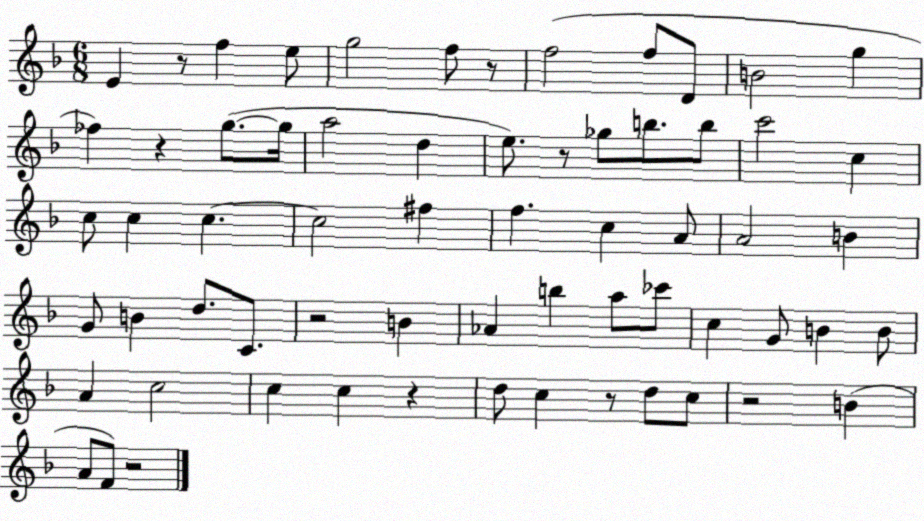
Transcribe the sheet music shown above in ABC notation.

X:1
T:
M:6/8
L:1/8
K:F
E2 z f2 e | g4 f z | (f4 f D | =B4 g2 |
_f2) z2 (g3/2- g/2 | a4 d2 | e3/2) z _g =b3/2 =b | c'4 c2 |
c c2 c3- | c4 ^f2 | f3 c2 A | A4 =B2 |
G =B2 d3/2 C3/2 | z4 =B2 | _A2 =b2 =a _c' | c2 G =B2 =B |
A2 c4 | c2 c2 z2 | d c2 z d c | z4 (=B2 |
A F) z4 |]